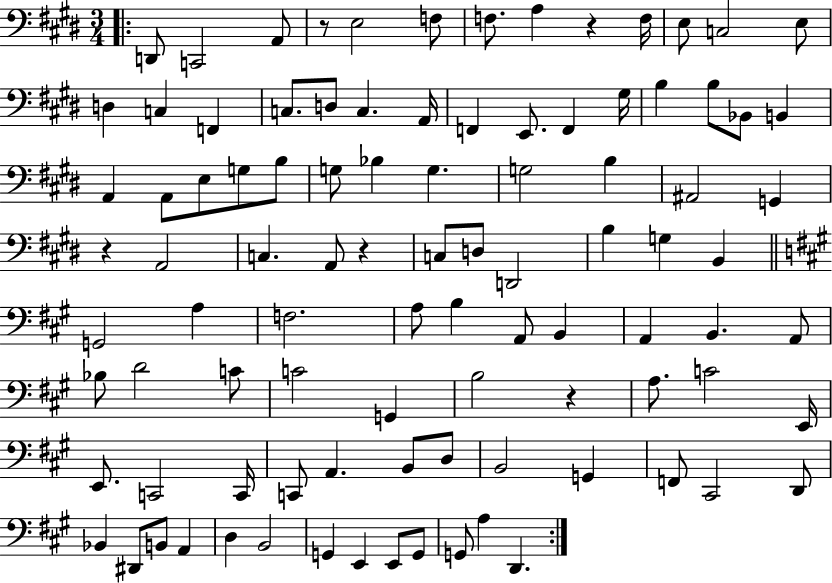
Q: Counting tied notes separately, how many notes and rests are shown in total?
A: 96